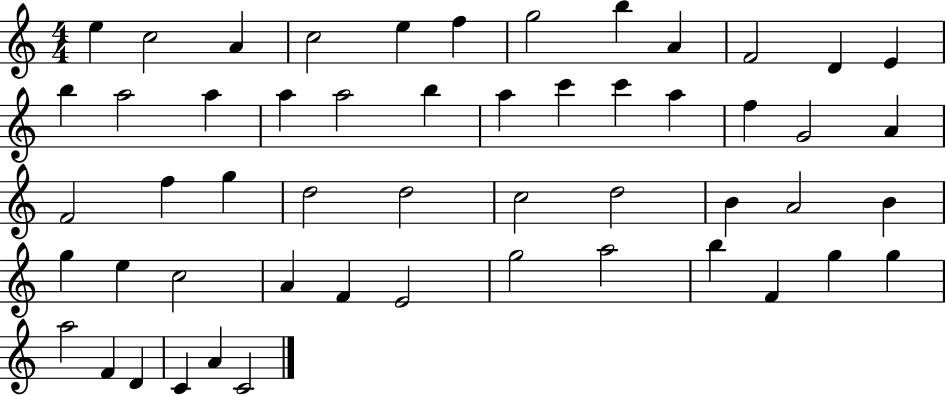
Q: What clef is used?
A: treble